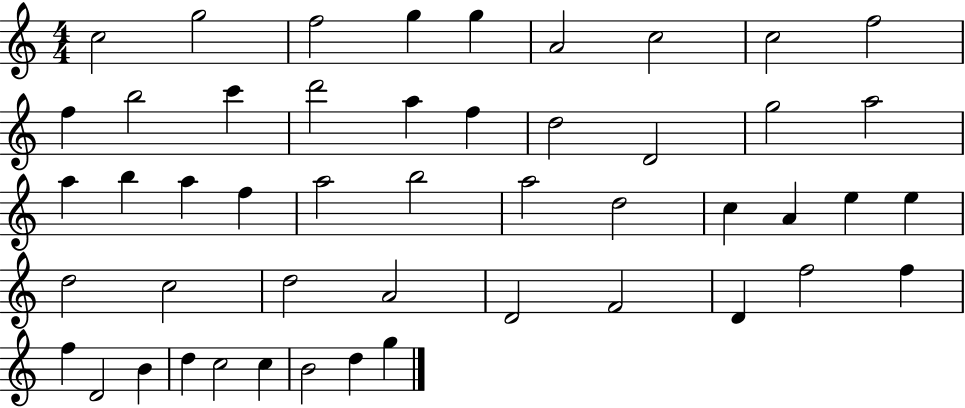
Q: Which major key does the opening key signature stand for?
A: C major